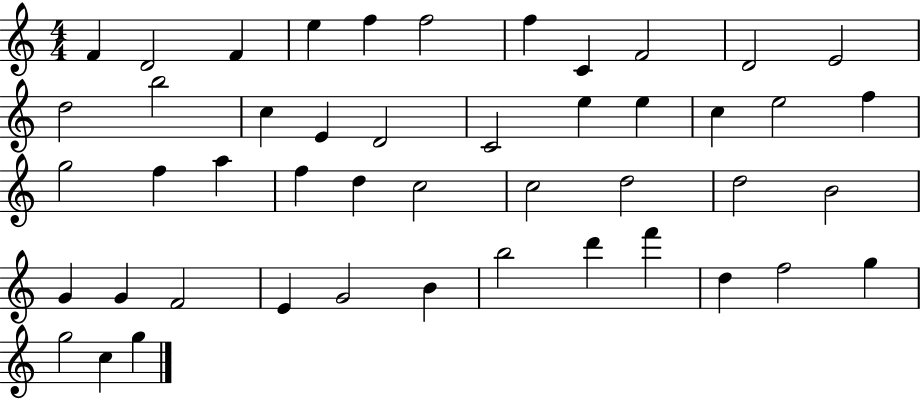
X:1
T:
M:4/4
L:1/8
K:C
F2 D4 F2 | e2 f2 f4 | f2 C2 F4 | D4 E4 |
d4 b4 | c2 E2 D4 | C4 e2 e2 | c2 e4 f2 |
g4 f2 a2 | f2 d2 c4 | c4 d4 | d4 B4 |
G2 G2 F4 | E2 G4 B2 | b4 d'2 f'2 | d2 f4 g2 |
g4 c2 g2 |]